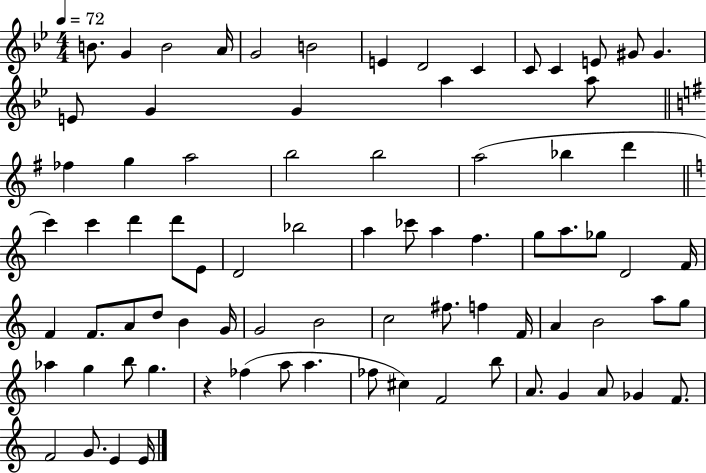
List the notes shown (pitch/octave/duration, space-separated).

B4/e. G4/q B4/h A4/s G4/h B4/h E4/q D4/h C4/q C4/e C4/q E4/e G#4/e G#4/q. E4/e G4/q G4/q A5/q A5/e Fb5/q G5/q A5/h B5/h B5/h A5/h Bb5/q D6/q C6/q C6/q D6/q D6/e E4/e D4/h Bb5/h A5/q Cb6/e A5/q F5/q. G5/e A5/e. Gb5/e D4/h F4/s F4/q F4/e. A4/e D5/e B4/q G4/s G4/h B4/h C5/h F#5/e. F5/q F4/s A4/q B4/h A5/e G5/e Ab5/q G5/q B5/e G5/q. R/q Fb5/q A5/e A5/q. Fb5/e C#5/q F4/h B5/e A4/e. G4/q A4/e Gb4/q F4/e. F4/h G4/e. E4/q E4/s